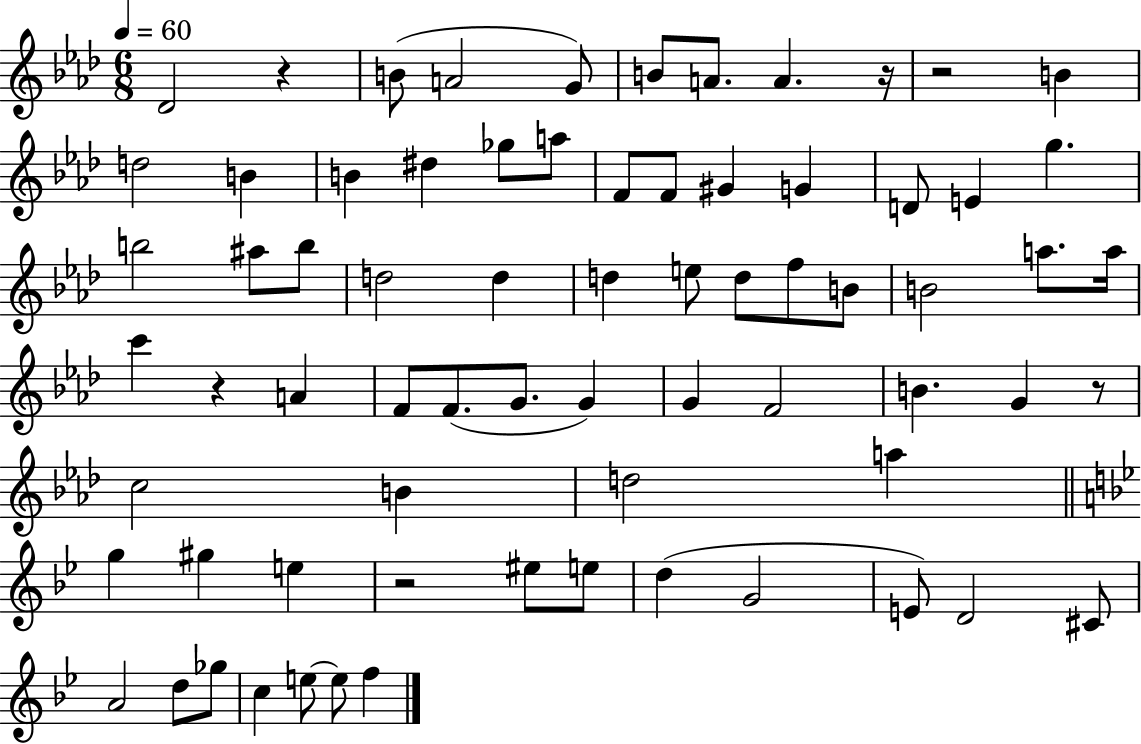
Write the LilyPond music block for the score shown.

{
  \clef treble
  \numericTimeSignature
  \time 6/8
  \key aes \major
  \tempo 4 = 60
  des'2 r4 | b'8( a'2 g'8) | b'8 a'8. a'4. r16 | r2 b'4 | \break d''2 b'4 | b'4 dis''4 ges''8 a''8 | f'8 f'8 gis'4 g'4 | d'8 e'4 g''4. | \break b''2 ais''8 b''8 | d''2 d''4 | d''4 e''8 d''8 f''8 b'8 | b'2 a''8. a''16 | \break c'''4 r4 a'4 | f'8 f'8.( g'8. g'4) | g'4 f'2 | b'4. g'4 r8 | \break c''2 b'4 | d''2 a''4 | \bar "||" \break \key bes \major g''4 gis''4 e''4 | r2 eis''8 e''8 | d''4( g'2 | e'8) d'2 cis'8 | \break a'2 d''8 ges''8 | c''4 e''8~ e''8 f''4 | \bar "|."
}